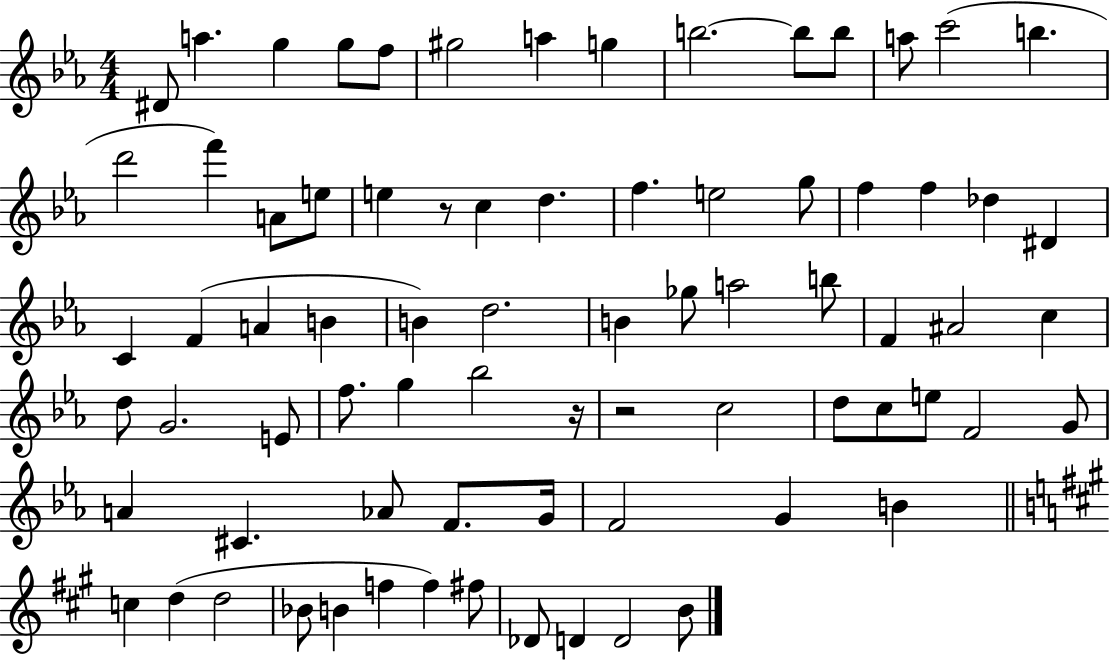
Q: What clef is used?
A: treble